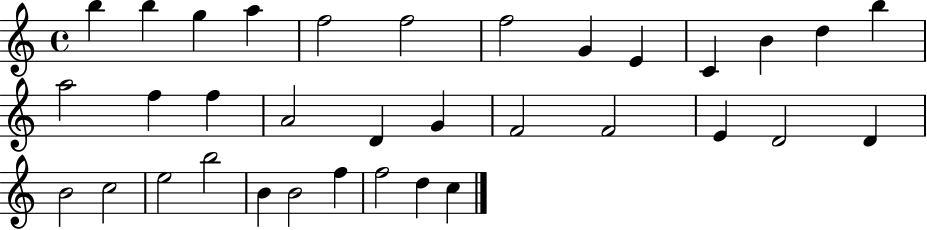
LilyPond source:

{
  \clef treble
  \time 4/4
  \defaultTimeSignature
  \key c \major
  b''4 b''4 g''4 a''4 | f''2 f''2 | f''2 g'4 e'4 | c'4 b'4 d''4 b''4 | \break a''2 f''4 f''4 | a'2 d'4 g'4 | f'2 f'2 | e'4 d'2 d'4 | \break b'2 c''2 | e''2 b''2 | b'4 b'2 f''4 | f''2 d''4 c''4 | \break \bar "|."
}